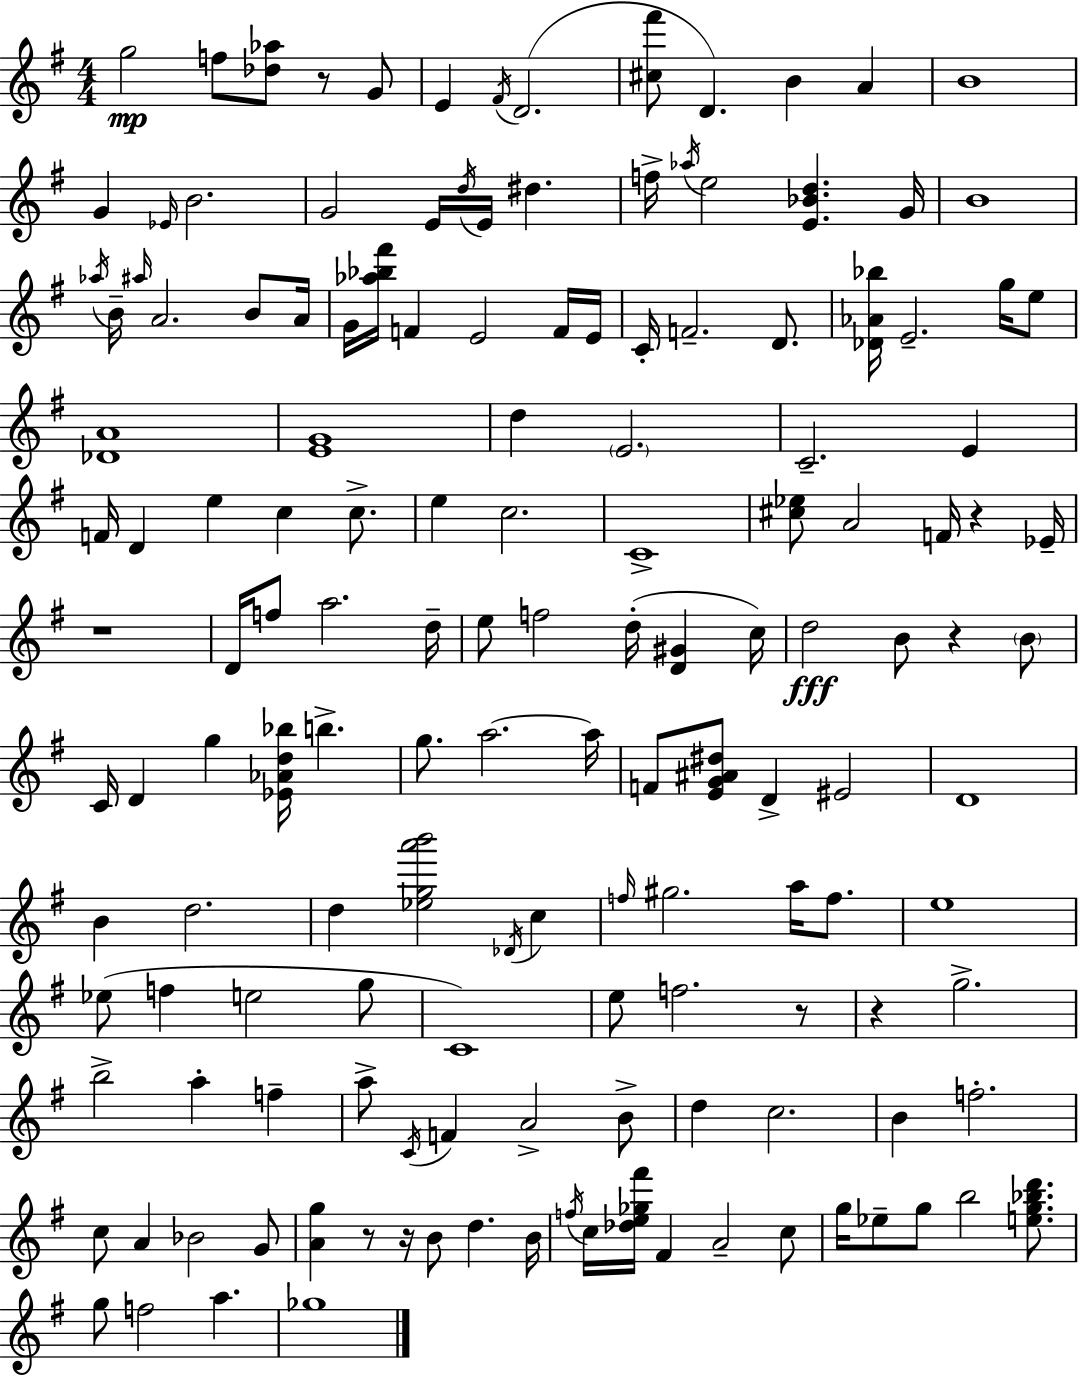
X:1
T:
M:4/4
L:1/8
K:G
!mp!g4 =f [_d_a] z G | E2 {/F/2} (D6 | [^cf'] D3) B2 A2 | B8 |
G2 {_E/2} B6 | G4 E/2 {/d/2} E/2 ^d3 | !accent!=f/2 {/_a/2} e4 [E_Bd]3 G/2 | B8 |
{/_a/2} !tenuto!B/2 {^a/2} =A6 B =A/2 | G/2 [_a_bf']/2 =F2 E4 =F/2 E/2 | .C/2 !tenuto!=F6 D3/2 | [_D_A_b]/2 !tenuto!E6 g/2 e |
[_DA]8 | [EG]8 | d2 E6 | !tenuto!C6 E2 |
=F/2 D2 e2 c2 !accent!c3/2 | e2 c6 | !accent!C8 | [^c_e] A4 =F/2 z2 !tenuto!_E/2 |
z8 | D/2 =f a6 !tenuto!d/2 | e =f4 (.d/2 [D^G]2 c/2) | !fff!d4 B z2 B |
C/2 D2 g2 [_E_Ad_b]/2 !accent!=b3 | g3/2 a6- a/2 | =F [EG^A^d] !accent!=D2 ^E4 | D8 |
B2 d6 | d2 [_ega'b']4 {/_D/2} c2 | {=f/2} ^g6 a/2 =f3/2 | e8 |
(_e =f2 =e4 g | C8) | e =f6 z | z2 !accent!g6 |
!accent!b4 .a2 !tenuto!=f2 | !accent!a {/C/2} =F2 !accent!A4 !accent!B | d2 c6 | B2 .=f6 |
c A2 _B4 G | [Ag]2 z z/2 B d3 B/2 | {/=f/2} c/2 [_de_g^f']/2 ^F2 !tenuto!A4 c | g/2 !tenuto!_e g b4 [=eg_bd']3/2 |
g =f4 a3 | _g8 |]